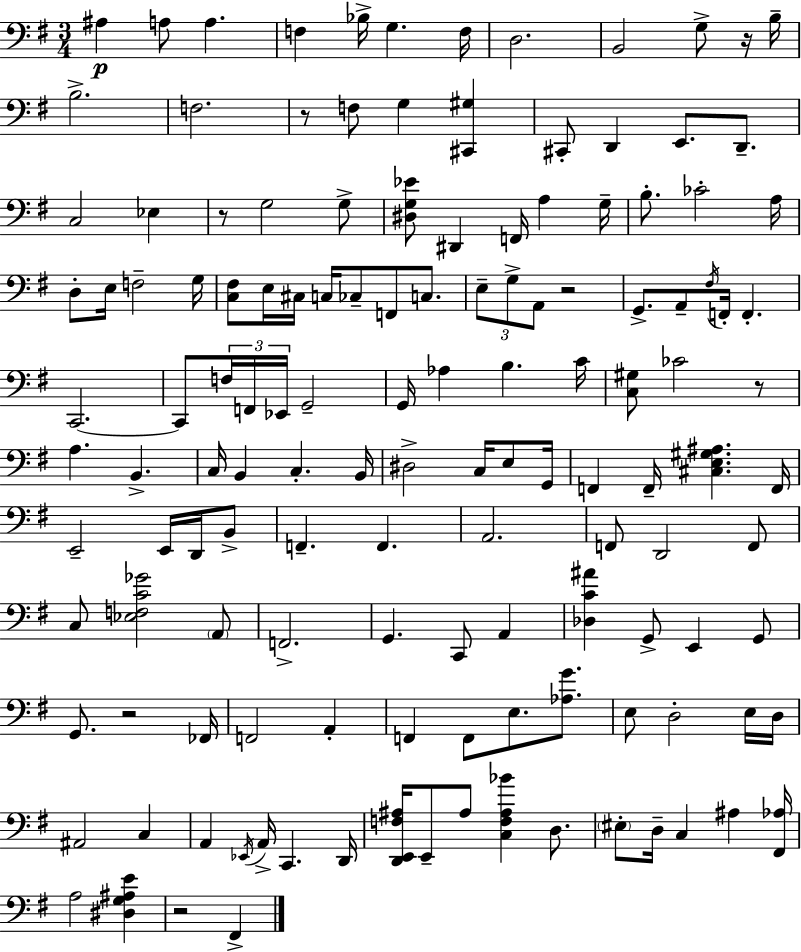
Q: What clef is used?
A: bass